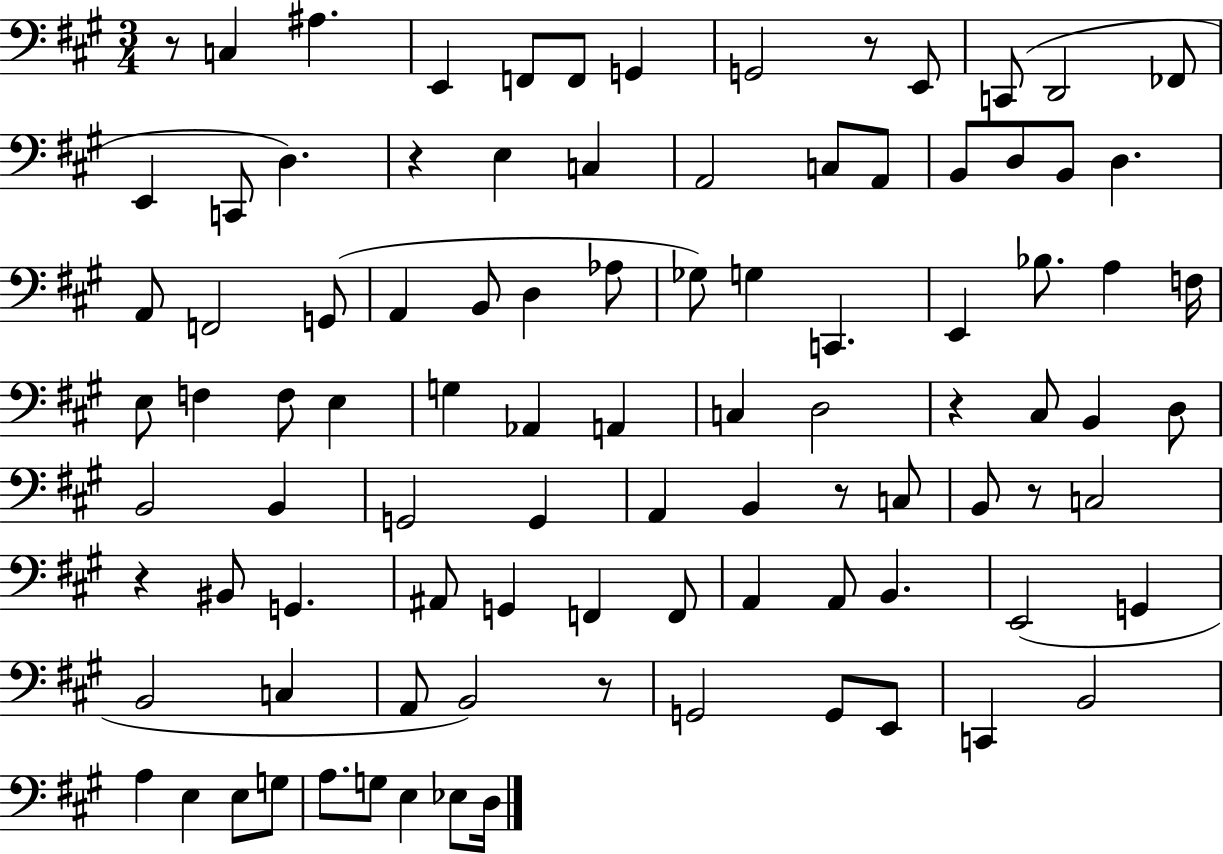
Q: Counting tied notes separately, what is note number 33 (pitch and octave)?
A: C2